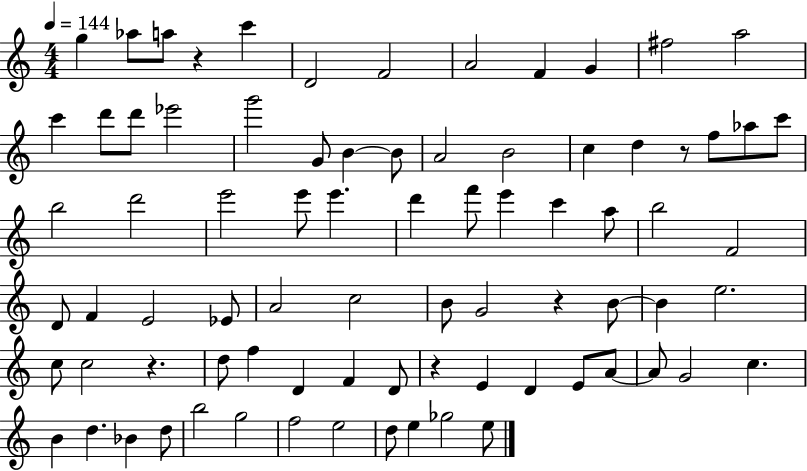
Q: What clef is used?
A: treble